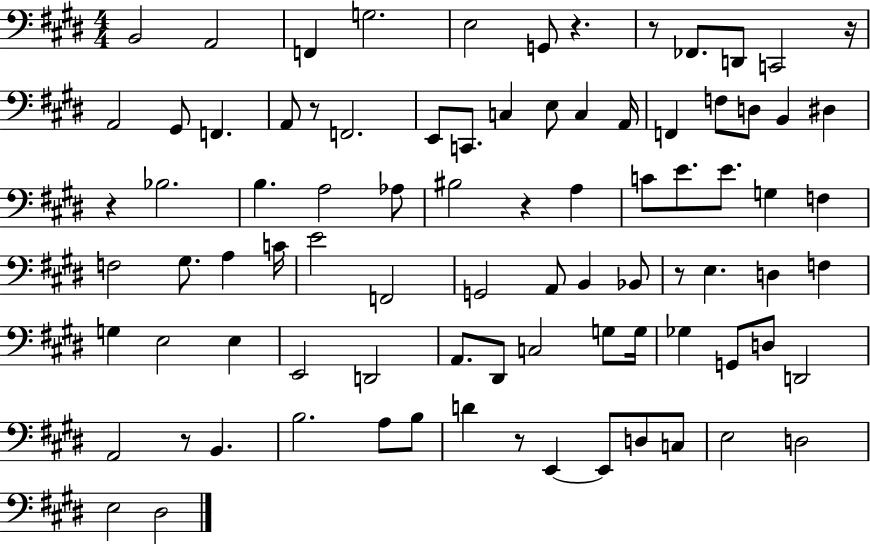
B2/h A2/h F2/q G3/h. E3/h G2/e R/q. R/e Fb2/e. D2/e C2/h R/s A2/h G#2/e F2/q. A2/e R/e F2/h. E2/e C2/e. C3/q E3/e C3/q A2/s F2/q F3/e D3/e B2/q D#3/q R/q Bb3/h. B3/q. A3/h Ab3/e B#3/h R/q A3/q C4/e E4/e. E4/e. G3/q F3/q F3/h G#3/e. A3/q C4/s E4/h F2/h G2/h A2/e B2/q Bb2/e R/e E3/q. D3/q F3/q G3/q E3/h E3/q E2/h D2/h A2/e. D#2/e C3/h G3/e G3/s Gb3/q G2/e D3/e D2/h A2/h R/e B2/q. B3/h. A3/e B3/e D4/q R/e E2/q E2/e D3/e C3/e E3/h D3/h E3/h D#3/h